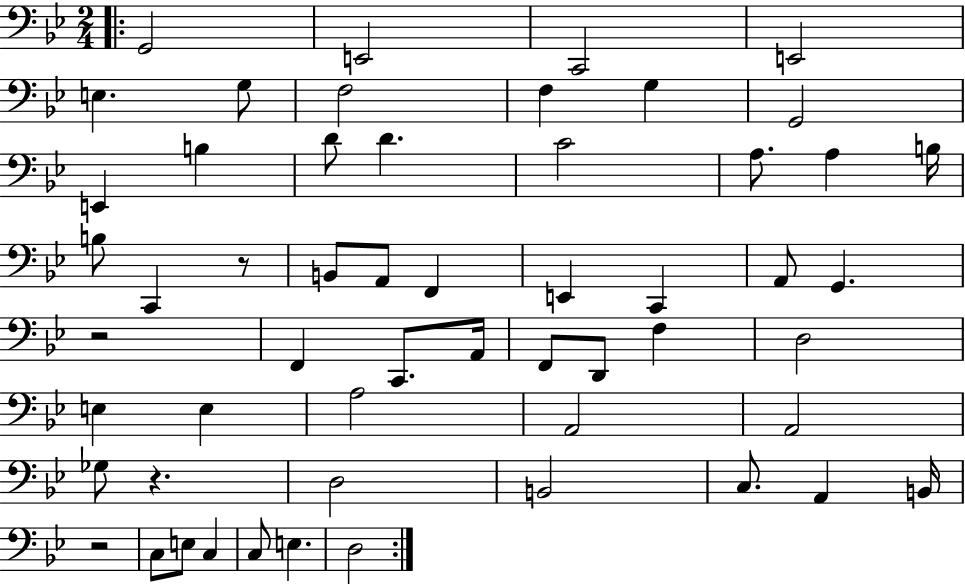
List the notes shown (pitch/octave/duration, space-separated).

G2/h E2/h C2/h E2/h E3/q. G3/e F3/h F3/q G3/q G2/h E2/q B3/q D4/e D4/q. C4/h A3/e. A3/q B3/s B3/e C2/q R/e B2/e A2/e F2/q E2/q C2/q A2/e G2/q. R/h F2/q C2/e. A2/s F2/e D2/e F3/q D3/h E3/q E3/q A3/h A2/h A2/h Gb3/e R/q. D3/h B2/h C3/e. A2/q B2/s R/h C3/e E3/e C3/q C3/e E3/q. D3/h